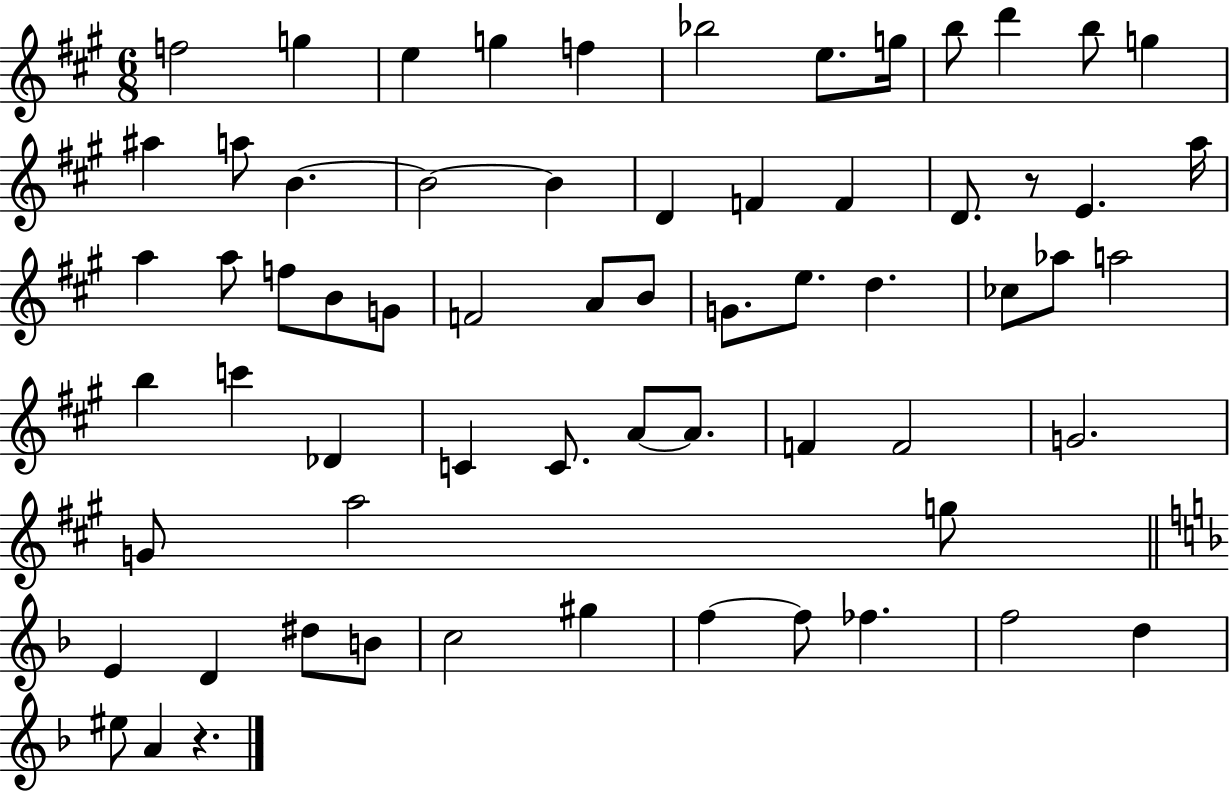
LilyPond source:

{
  \clef treble
  \numericTimeSignature
  \time 6/8
  \key a \major
  f''2 g''4 | e''4 g''4 f''4 | bes''2 e''8. g''16 | b''8 d'''4 b''8 g''4 | \break ais''4 a''8 b'4.~ | b'2~ b'4 | d'4 f'4 f'4 | d'8. r8 e'4. a''16 | \break a''4 a''8 f''8 b'8 g'8 | f'2 a'8 b'8 | g'8. e''8. d''4. | ces''8 aes''8 a''2 | \break b''4 c'''4 des'4 | c'4 c'8. a'8~ a'8. | f'4 f'2 | g'2. | \break g'8 a''2 g''8 | \bar "||" \break \key f \major e'4 d'4 dis''8 b'8 | c''2 gis''4 | f''4~ f''8 fes''4. | f''2 d''4 | \break eis''8 a'4 r4. | \bar "|."
}